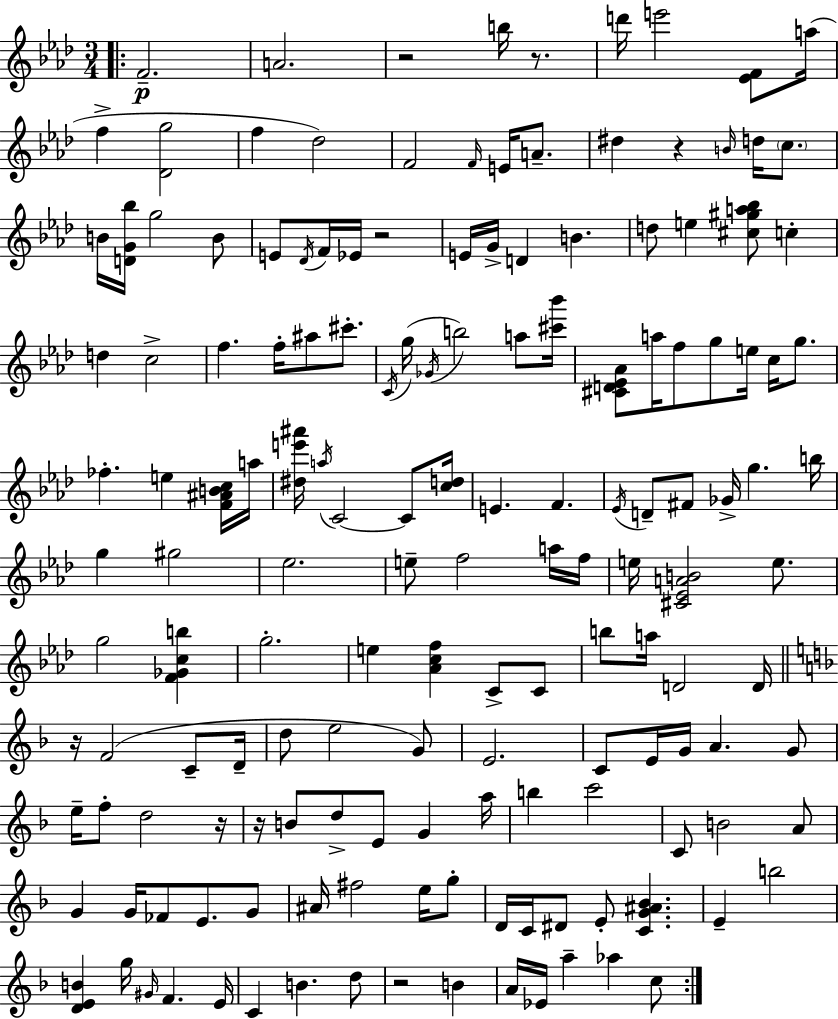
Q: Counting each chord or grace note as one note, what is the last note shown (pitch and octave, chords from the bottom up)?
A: C5